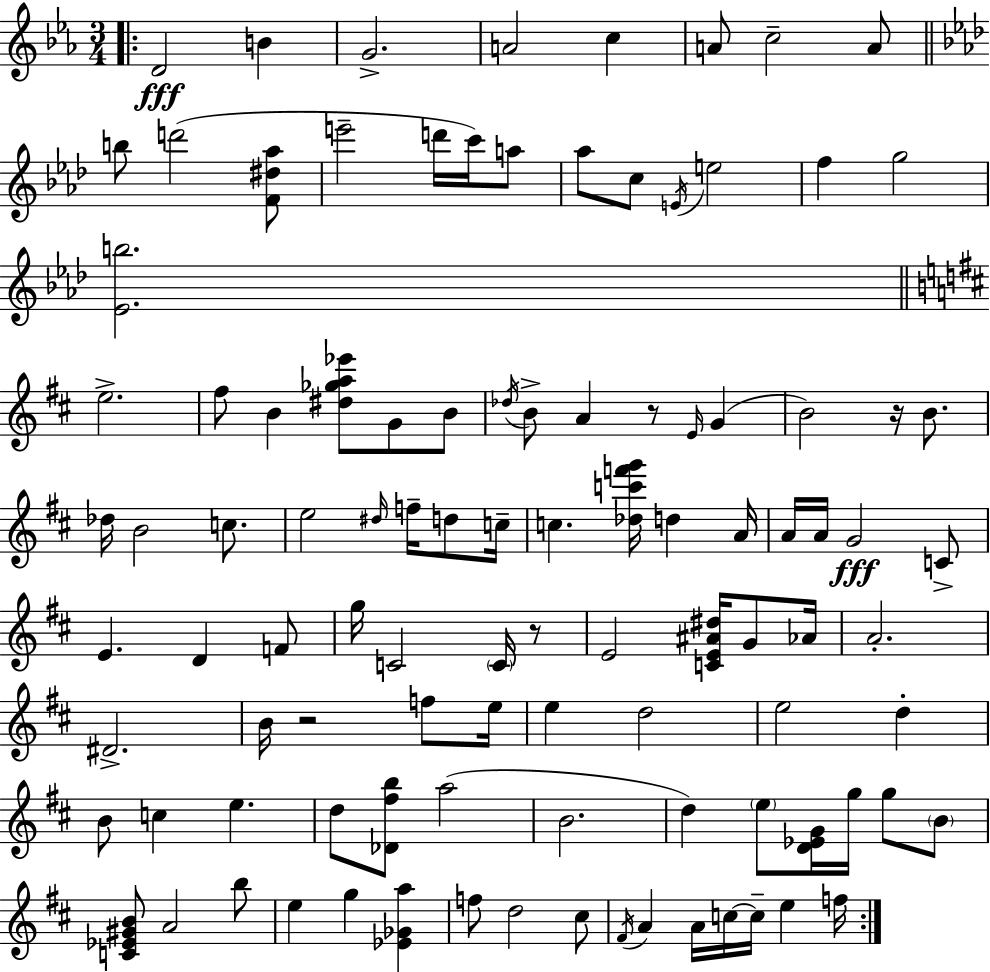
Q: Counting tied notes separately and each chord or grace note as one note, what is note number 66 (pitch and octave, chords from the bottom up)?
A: E5